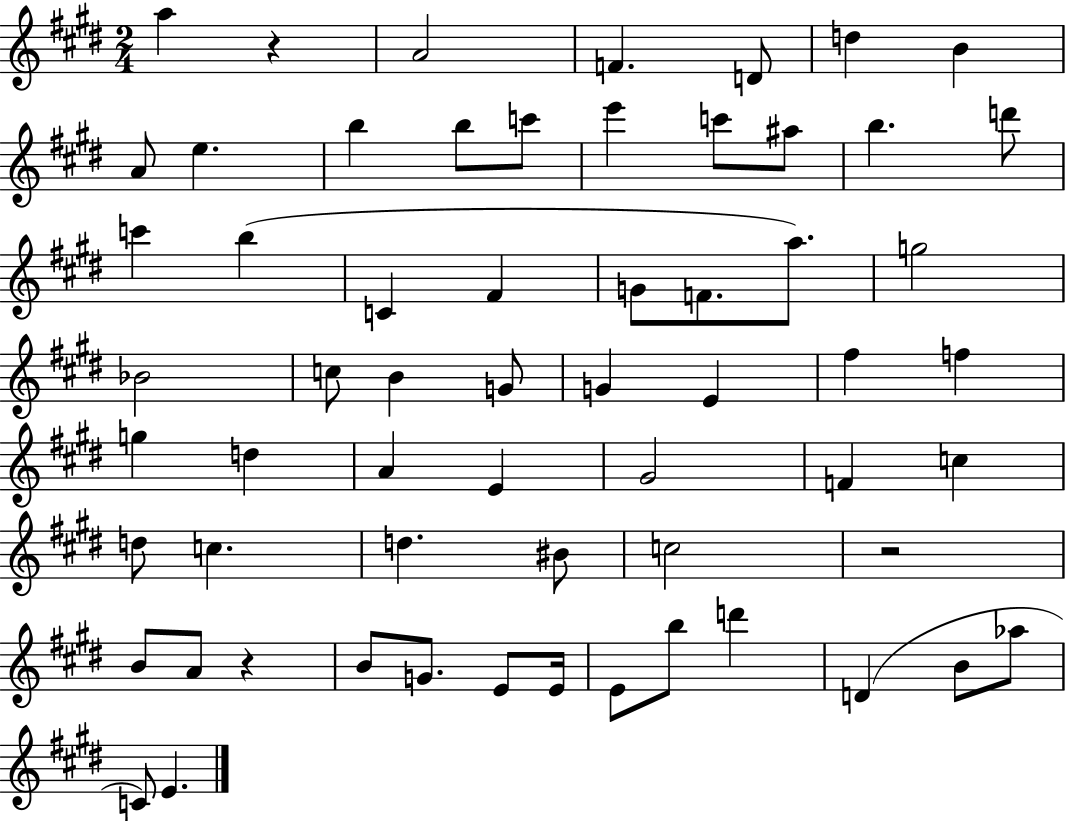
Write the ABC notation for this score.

X:1
T:
M:2/4
L:1/8
K:E
a2 z2 | A4 | =F3 =D | =d2 B2 |
A e3 | b2 b =c' | e'2 =c' ^a | b3 =d' |
=c'2 (b2 | =C2 F2 | =G =F3/2 a3/2) | =g4 |
_B4 | =c B2 =G | =G2 E2 | f2 =f2 |
=g2 =d2 | A2 E2 | G4 | =F2 =c2 |
=d =c3 | =d3 ^B | =c4 | z4 |
B A z2 | B =G3/2 E E/2 | E b =d'2 | (=D2 B _a |
=C) E3 |]